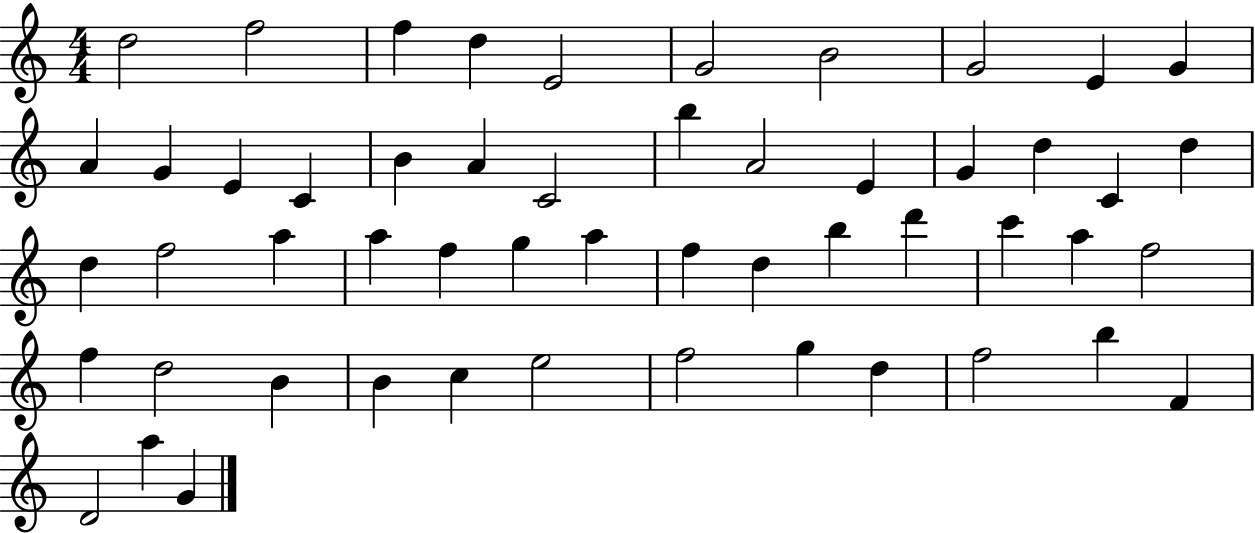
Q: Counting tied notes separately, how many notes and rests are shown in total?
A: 53